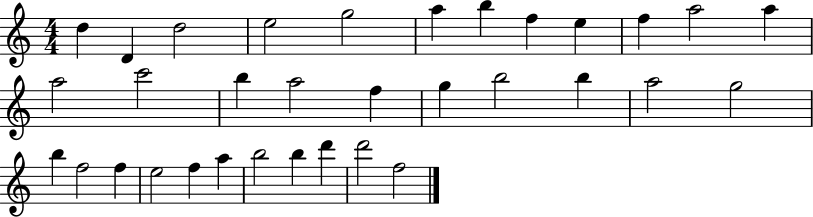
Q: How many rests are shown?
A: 0